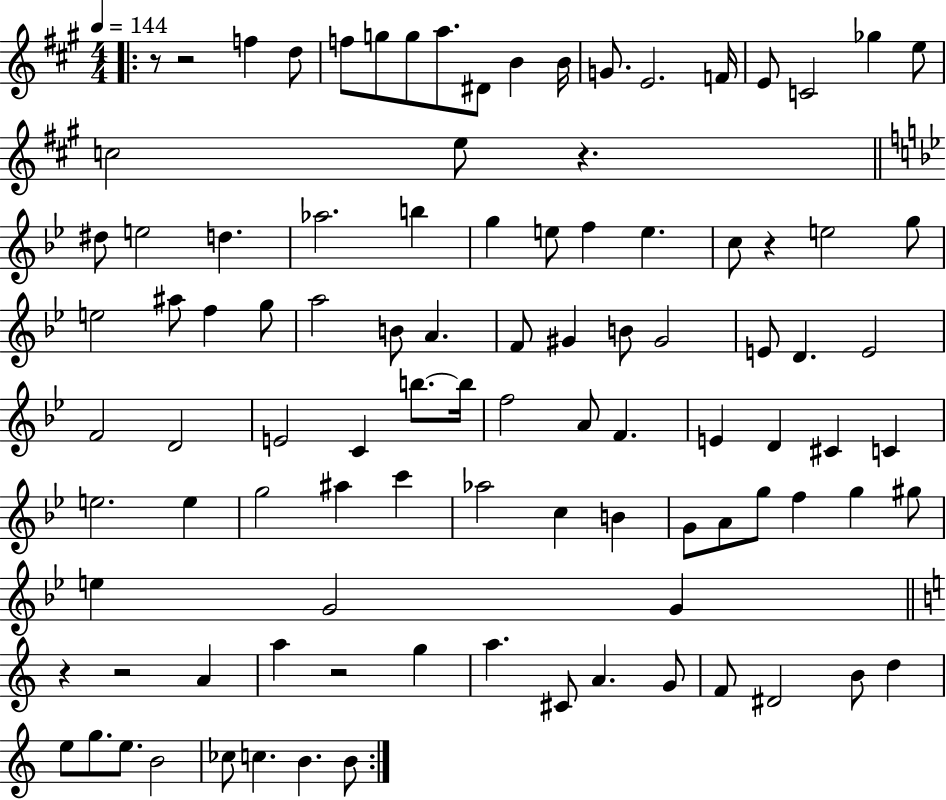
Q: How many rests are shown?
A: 7